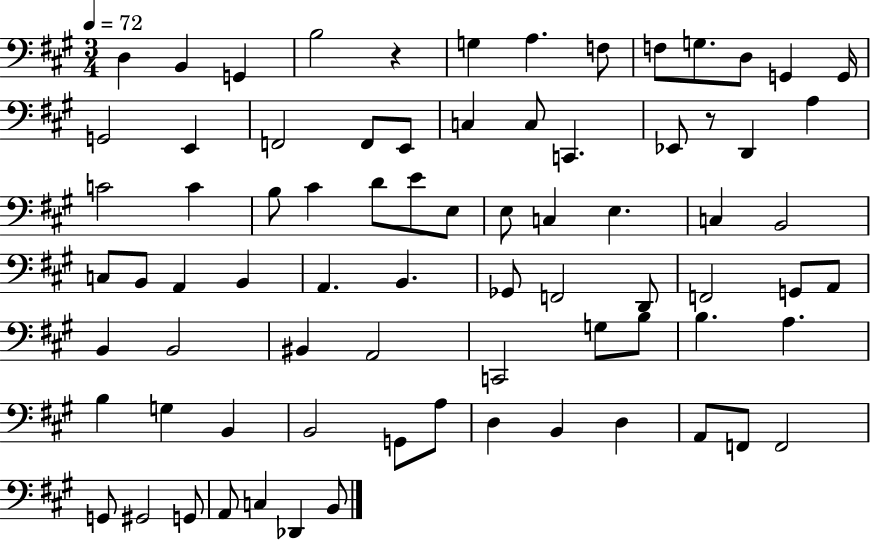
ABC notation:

X:1
T:
M:3/4
L:1/8
Q:1/4=72
K:A clef=bass
D,2 B,,2 =G,,2 | B,4 z2 | =G,2 A,3 =F, | =F, =G,3/2 D, =G,,2 =G,,/2 |
=G,,4 E,,2 | =F,,4 =F,, E,, | =C,2 =C, =C,,3 | _E,, z D,,2 A,2 |
=C4 =C2 | B, C2 D E E, | E, =C,2 E,3 | =C,2 B,,4 |
=C, B,, A,,2 B,,2 | A,,3 B,,3 | _G,, =F,,4 D,, | =F,,4 =G,, A,, |
B,,2 B,,4 | ^B,,2 A,,4 | =C,,4 =G, B, | B,3 A,3 |
B,2 =G,2 B,,2 | B,,4 =G,, A, | D,2 B,,2 D,2 | A,, =F,, =F,,4 |
=G,, ^G,,4 =G,, | A,, =C,2 _D,,2 B,, |]